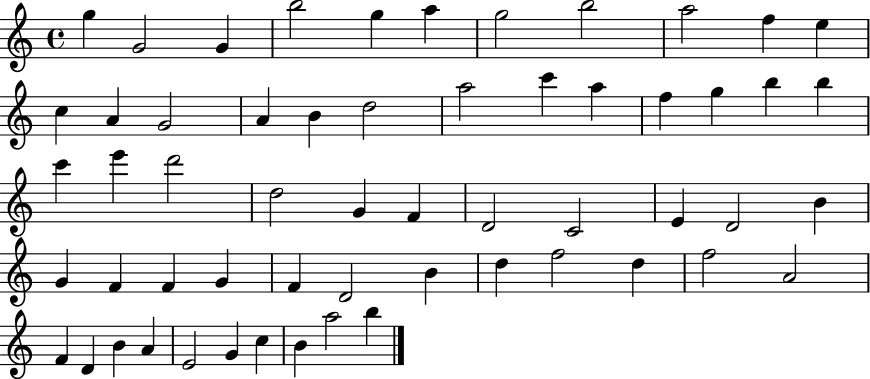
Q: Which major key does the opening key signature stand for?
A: C major